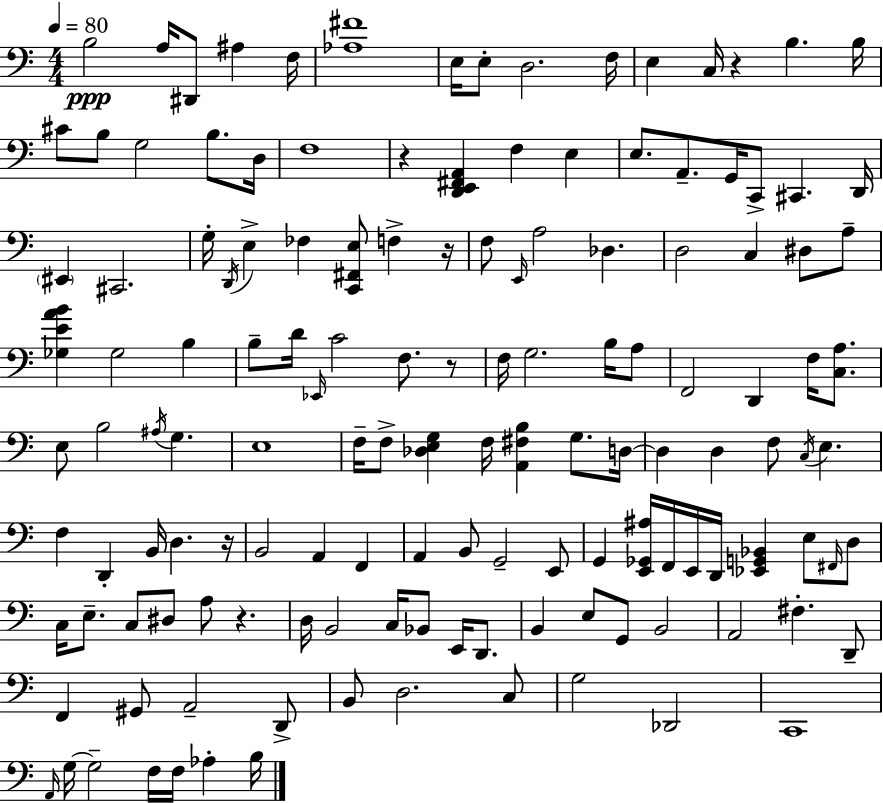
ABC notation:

X:1
T:
M:4/4
L:1/8
Q:1/4=80
K:C clef=bass
!ppp!B,4 A,/2 ^D,, ^A,2 F,/2 | [_A,^F]8 | E,/2 .E, D,6 F,/2 | E,2 C,/2 z2 B,3 B,/2 |
^C B, G,4 B,3/2 D,/2 | F,8 | z2 [D,,E,,^F,,A,,]2 =F,2 E,2 | E,3/2 !tenuto!A,,3/2 G,,/2 !accent!C,, ^C,,3 D,,/2 |
^E,,2 ^C,,6 | .G,/2 {/D,,/2} !accent!E,2 _F,2 [C,,^F,,E,] !accent!=F,2 z/2 | F, {E,,/2} A,4 _D,3 | D,4 C,2 ^D, !tenuto!A, |
[_G,EAB]2 _G,4 B,2 | !tenuto!B, D/2 {_E,,/2} C4 F,3/2 z | F,/2 G,6 B,/2 A, | F,,4 D,,2 F,/2 [C,A,]3/2 |
E, B,4 {/^A,/2} G,3 | E,8 | !tenuto!F,/2 !accent!F, [_D,E,G,]2 F,/2 [A,,^F,B,]2 G,3/2 =D,/2- | D,2 D,2 F, {/C,/2} E,3 |
F,2 .D,,2 B,,/2 D,3 z/2 | B,,4 A,,2 F,,2 | A,,2 B,, !tenuto!G,,4 E,, | G,,2 [E,,_G,,^A,]/2 F,,/2 E,,/2 D,,/2 [_E,,=G,,_B,,]2 =E, {^F,,/2} D, |
C,/2 !tenuto!E,3/2 C, ^D, A, z3 | D,/2 B,,4 C,/2 _B,, E,,/2 D,,3/2 | B,,2 E, G,, B,,4 | A,,4 .^F,3 !tenuto!D,, |
F,,2 ^G,, !tenuto!A,,4 !accent!D,, | B,, D,6 C, | G,4 _D,,4 | C,,8 |
{A,,/2} G,/2- !tenuto!G,4 F,/2 F,/2 ._A,2 B,/2 |]